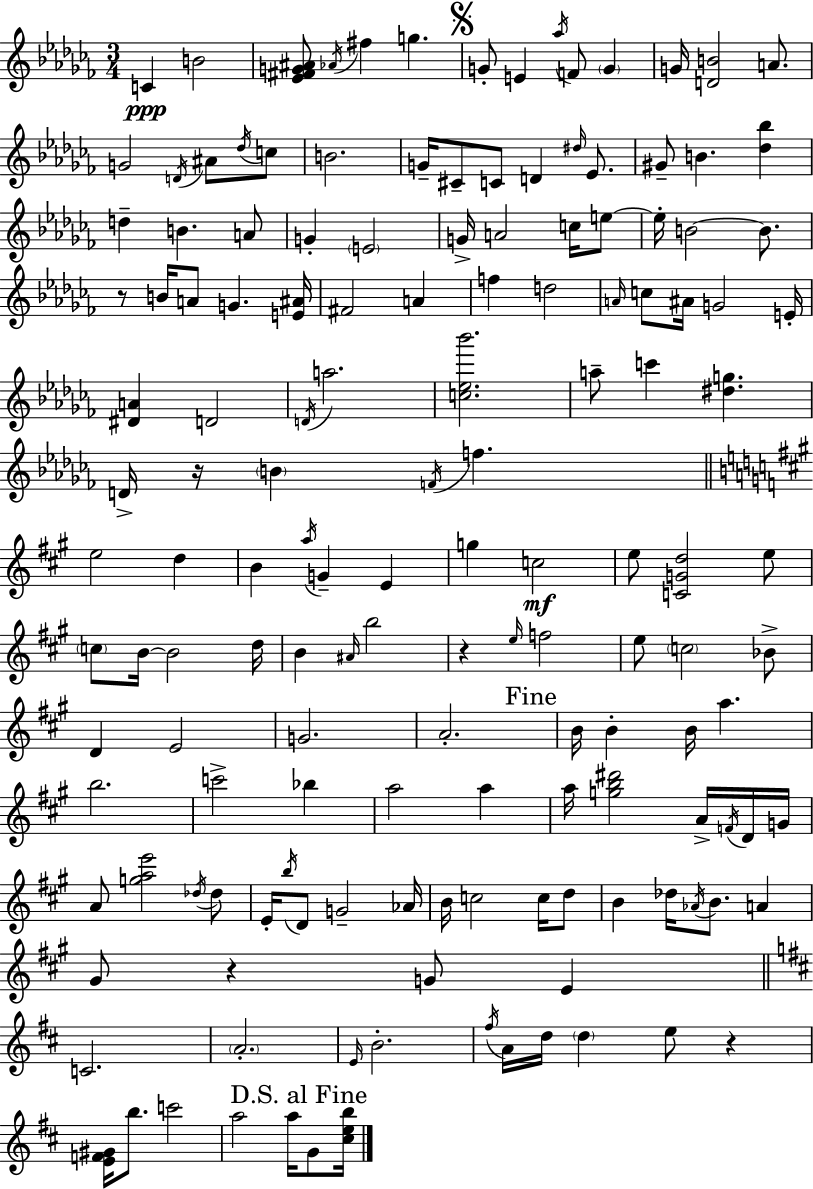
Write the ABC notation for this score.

X:1
T:
M:3/4
L:1/8
K:Abm
!ppp!=C2 =B4 | [E^F=G^A] {/_A/2} ^f2 =g3 !segno!| .=G =E2 {/a/2} =F =G2 | =G/2 [=D=B]4 =A3/2 |
=G4 {/=D/2} ^A {/_d/2} =c | =B6 | !tenuto!=G/2 !tenuto!^C =C =D2 {^d/2} E3/2 | !tenuto!^G =B3 [d_b]2 |
!tenuto!=d2 =B3 =A | .=G2 =E4 | !accent!=G/2 =A4 =c/2 =e- | .=e/2 =B4- =B3/2 |
z =B/2 =A =G3 [=E^A]/2 | ^F4 =A2 | =f2 =d4 | {=A/2} =c ^A/2 =G4 .=E/2 |
[^D=A]2 =D4 | {/=D/2} =a6 | [=ceb']6 | !tenuto!=a =c'2 [^d=g]3 |
!accent!=D/2 z/2 =B2 {/=F/2} =f3 ||
K:A
e4 d2 | B2 {/a/2} !tenuto!=G2 E2 | =g2 !mf!=c4 | e [=C=Gd]4 e |
=c B/2- B4 d/2 | B2 {^A/2} b4 | z2 {e/2} =f4 | e =c4 !accent!_B |
D2 E4 | =G6 | .A6 "^Fine"| B/2 .B2 B/2 a3 |
b6 | !accent!=c'4 _b2 | a4 a2 | a/2 [=gb^d']4 !accent!A/2 {/=F/2} =D/2 =G/2 |
A [=gae']4 {/_d/2} _d | .E/2 {/b/2} D !tenuto!=G4 _A/2 | B/2 =c4 =c/2 d | B2 _d/2 {/_A/2} B3/2 =A2 |
G z2 =G E2 ||
K:D
=C6 | .A6 | {E/2} .B6 | {/f/2} A/2 d/2 d2 e z2 |
[E=F^G]/2 b3/2 =c'4 | a4 a/2 G [ceb]/2 "^D.S. al Fine"|]